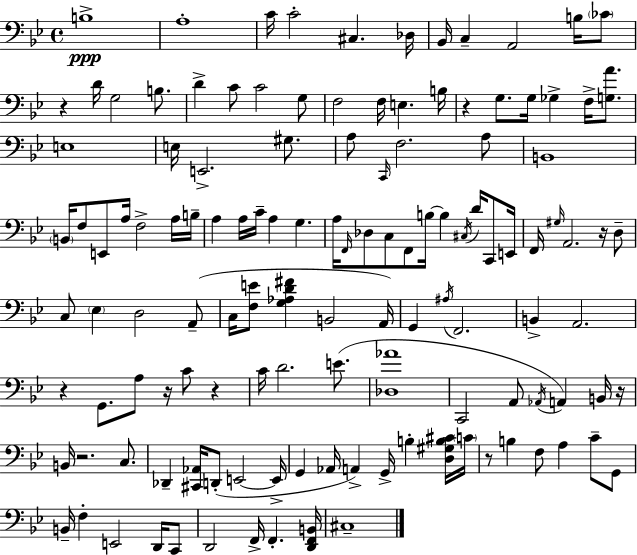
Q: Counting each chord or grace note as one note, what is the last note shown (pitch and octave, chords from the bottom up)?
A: C#3